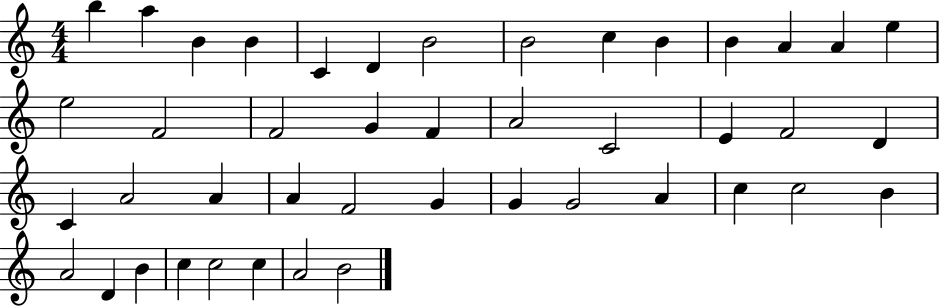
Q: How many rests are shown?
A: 0